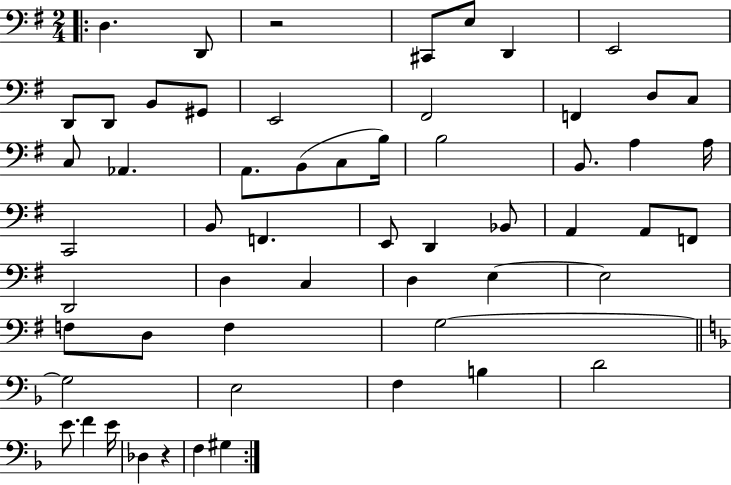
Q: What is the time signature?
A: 2/4